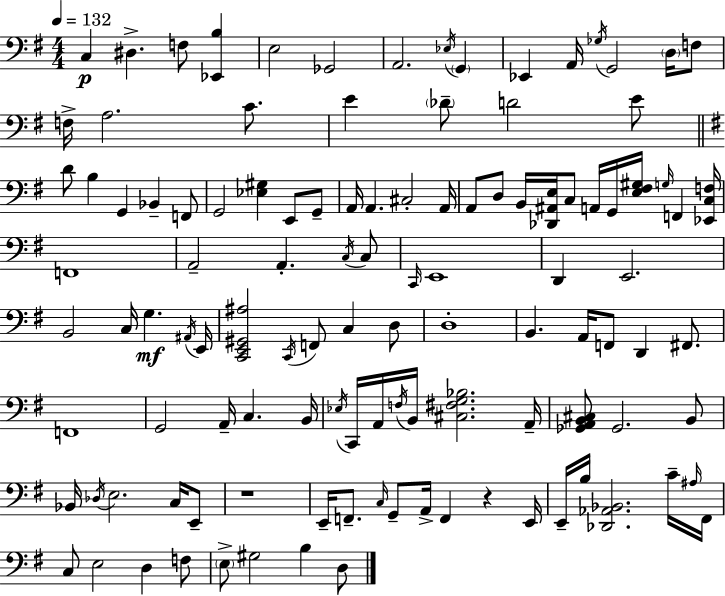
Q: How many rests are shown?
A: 2